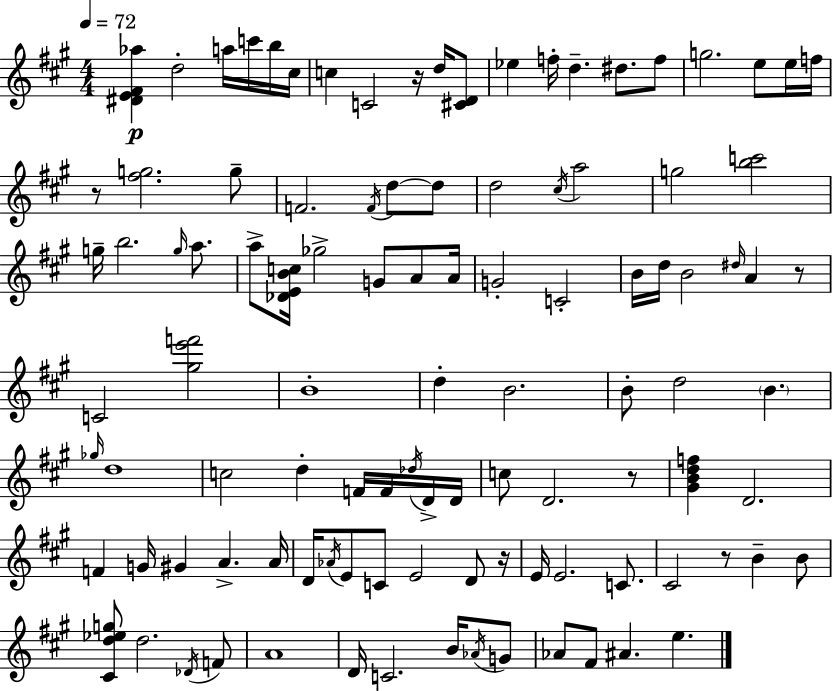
X:1
T:
M:4/4
L:1/8
Q:1/4=72
K:A
!p![^DEF_a]2 .=d4 =a/2 =c'/2 b/2 ^c/2 | =c2 =C4 z/2 d/2 [^CD] | _e2 .=f/2 !tenuto!d3 ^d3/2 =f | =g6 e e/2 =f/2 |
z [f=g]6 !tenuto!=g | =F6 {/=F/2} d- d | d4 {/c/2} a4 | =g4 [b=c']4 |
!tenuto!=g/2 b6 {=g/2} a3/2 | !accent!a [_DEB=c]/2 !accent!_g4 =G A A/2 | .=G4 .=C4 | B/2 d/2 B4 {^d/2} A2 z |
=C4 [ge'=f']4 | .B8 | .d2 B6 | .B d4 B3 |
{_g/2} d8 | =c4 .d2 =F/2 =F/2 {/_d/2} !accent!=D/2 =D/2 | =c D6 z | [GBd=f]2 D6 |
=F2 =G/2 ^G2 !accent!A3 A/2 | D/2 {/_A/2} E =C E4 D z/2 | E/2 E6 =C3/2 | C4 z !tenuto!B2 B |
[Cd_e=g] d6 {/_D/2} =F | A8 | D/2 =C6 B/2 {/_A/2} =G | _A F ^A3 e3 |]